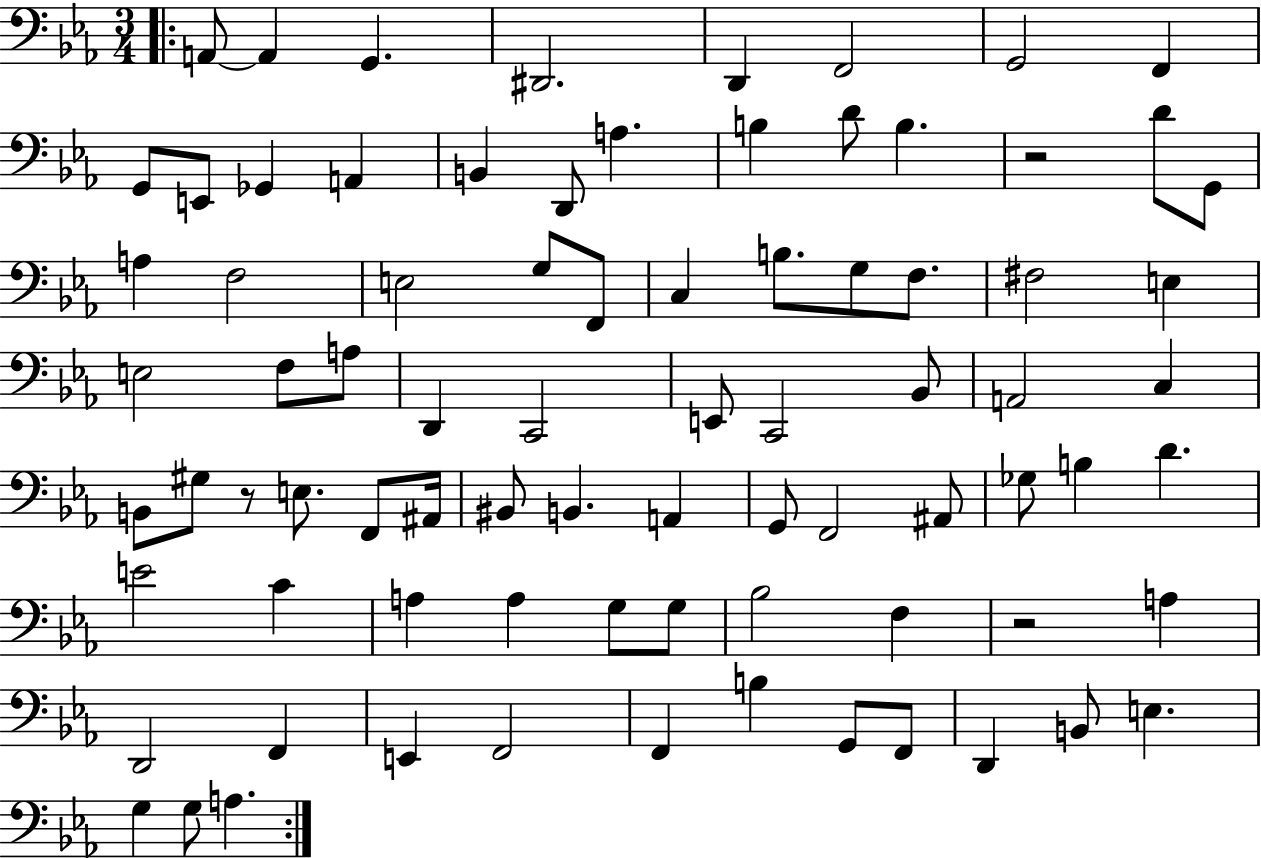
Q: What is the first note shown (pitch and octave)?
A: A2